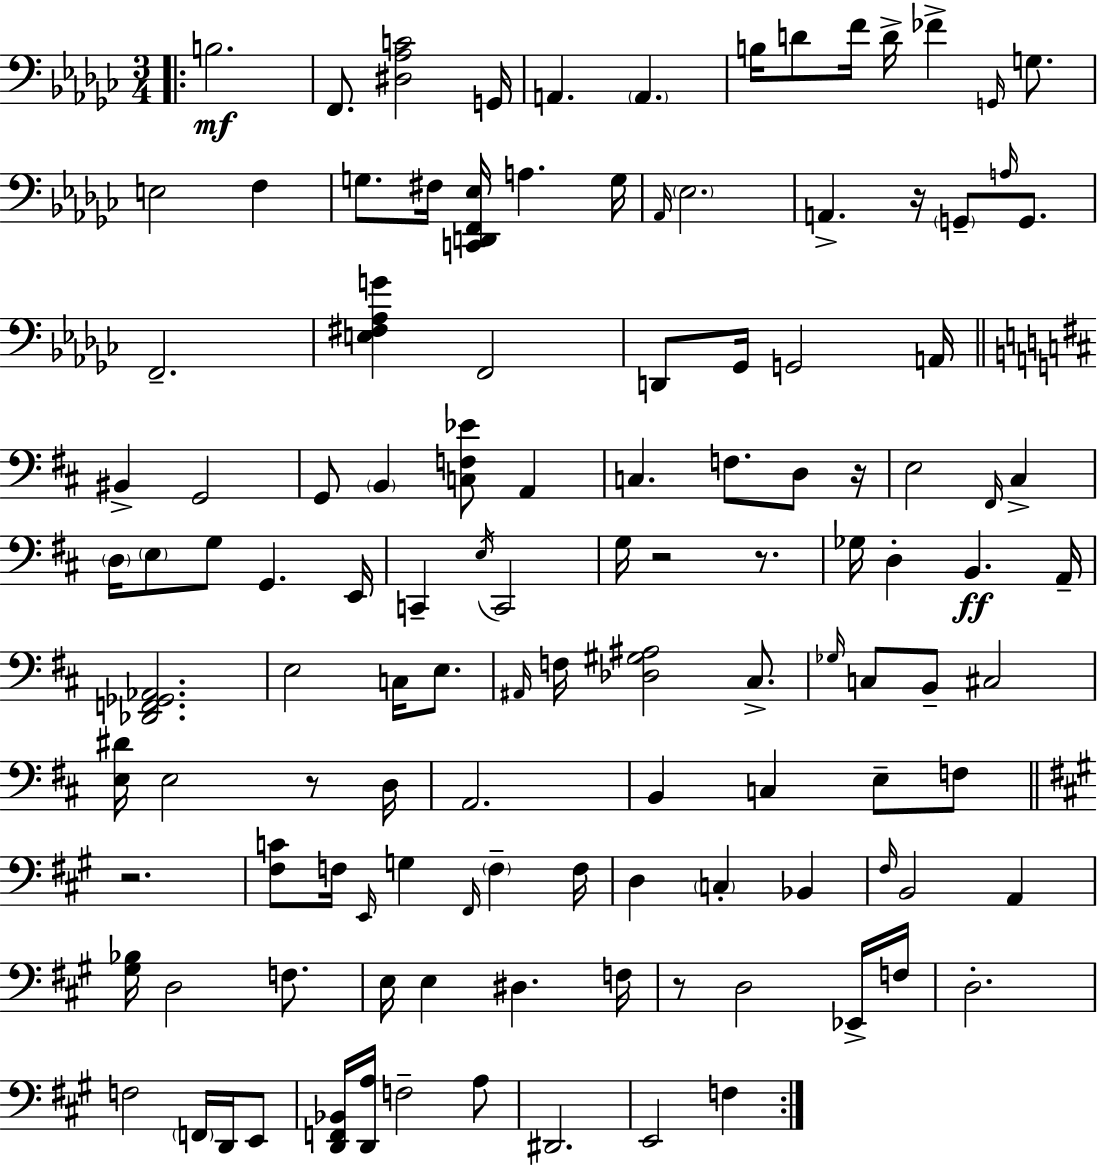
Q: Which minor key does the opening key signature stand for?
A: Eb minor